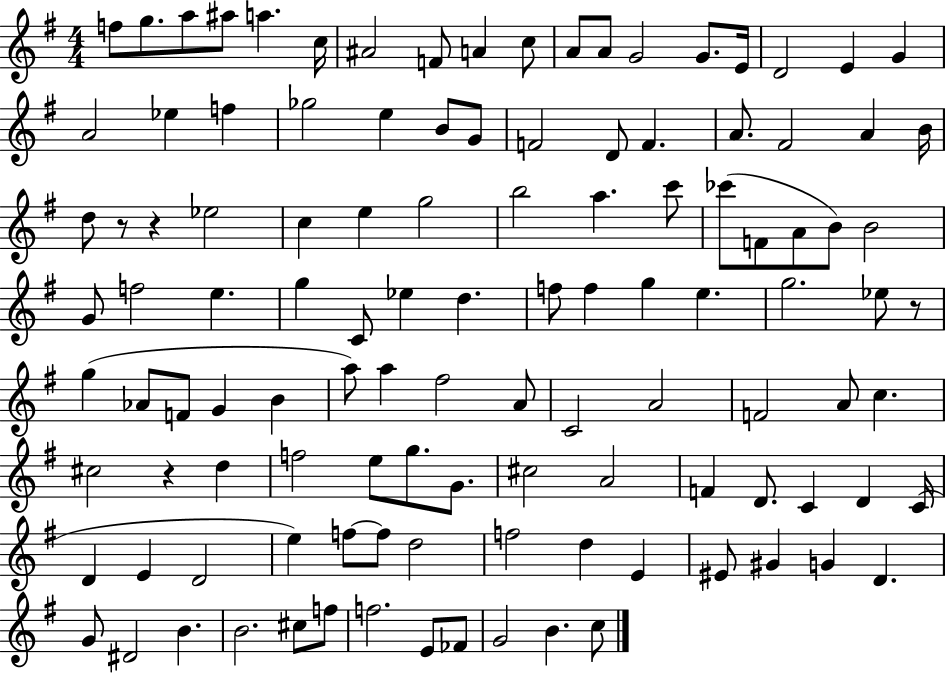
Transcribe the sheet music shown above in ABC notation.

X:1
T:
M:4/4
L:1/8
K:G
=f g3/2 a ^a =a3 c/2 | ^A4 =F =A2 c | A A G4 G3/2 E/2 | D4 E2 G2 |
A4 _e2 =f2 | _g4 e2 B =G | =F4 D =F3 | A3/2 F4 A2 B/2 |
d z z2 _e4 | c2 e2 g4 | b4 a3 c' | (_c' =F A B) B4 |
G =f4 e3 | g2 C _e2 d3 | =f =f2 g2 e3 | g6 _e z |
(g2 _A =F G2 B2 | a) a2 f4 A | C4 A4 | =F4 A c3 |
^c4 z2 d2 | =f4 e g3/2 G3/2 | ^c4 A4 | =F2 D3/2 C2 D2 (C/2 |
D2 E2 D4 | e2) =f- =f d4 | =f4 d2 E2 | ^E ^G2 =G2 D3 |
G ^D4 B3 | B6 ^c =f | =f6 E _F | G4 B3 c |]